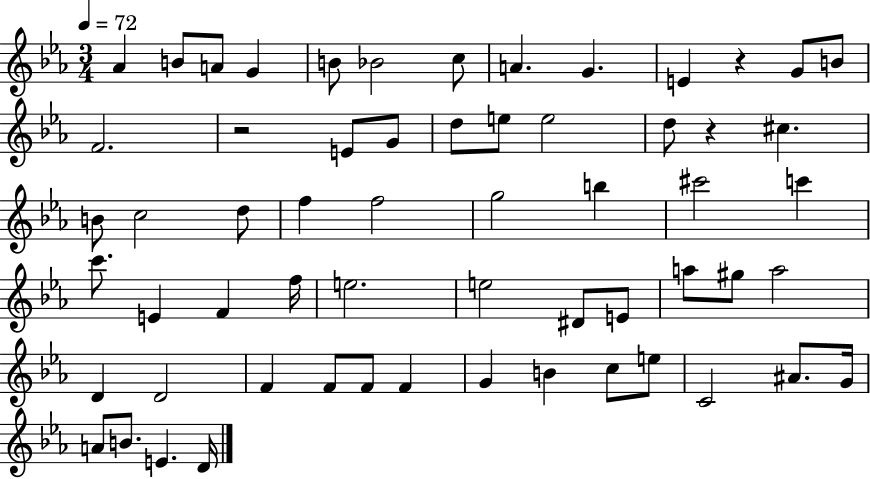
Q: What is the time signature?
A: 3/4